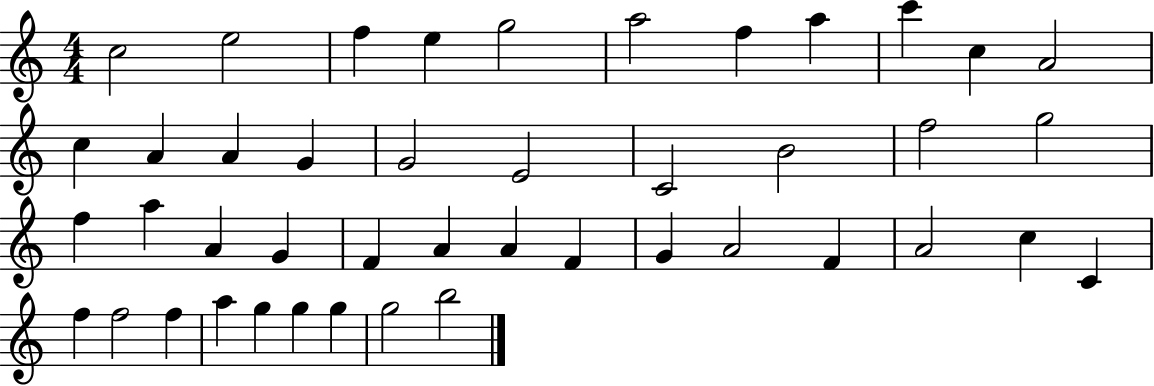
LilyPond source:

{
  \clef treble
  \numericTimeSignature
  \time 4/4
  \key c \major
  c''2 e''2 | f''4 e''4 g''2 | a''2 f''4 a''4 | c'''4 c''4 a'2 | \break c''4 a'4 a'4 g'4 | g'2 e'2 | c'2 b'2 | f''2 g''2 | \break f''4 a''4 a'4 g'4 | f'4 a'4 a'4 f'4 | g'4 a'2 f'4 | a'2 c''4 c'4 | \break f''4 f''2 f''4 | a''4 g''4 g''4 g''4 | g''2 b''2 | \bar "|."
}